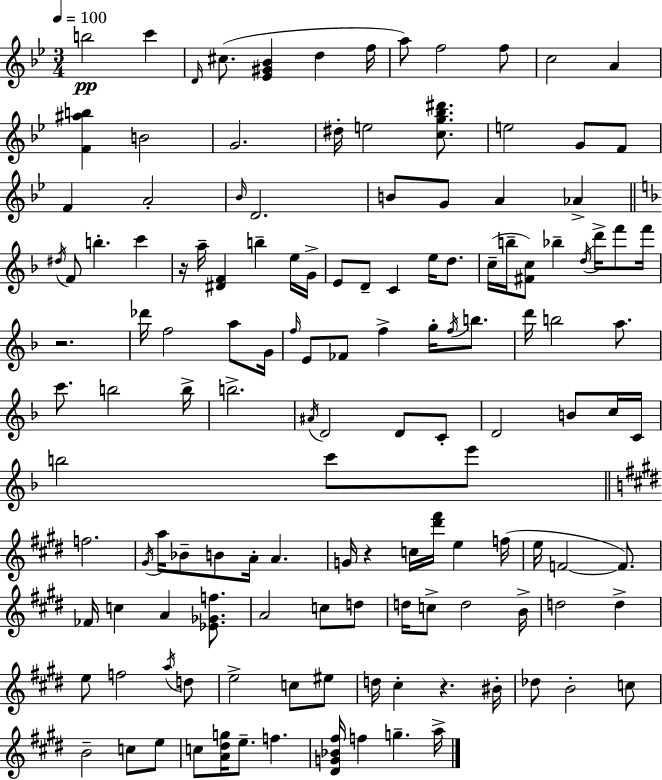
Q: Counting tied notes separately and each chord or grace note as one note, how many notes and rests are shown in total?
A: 136